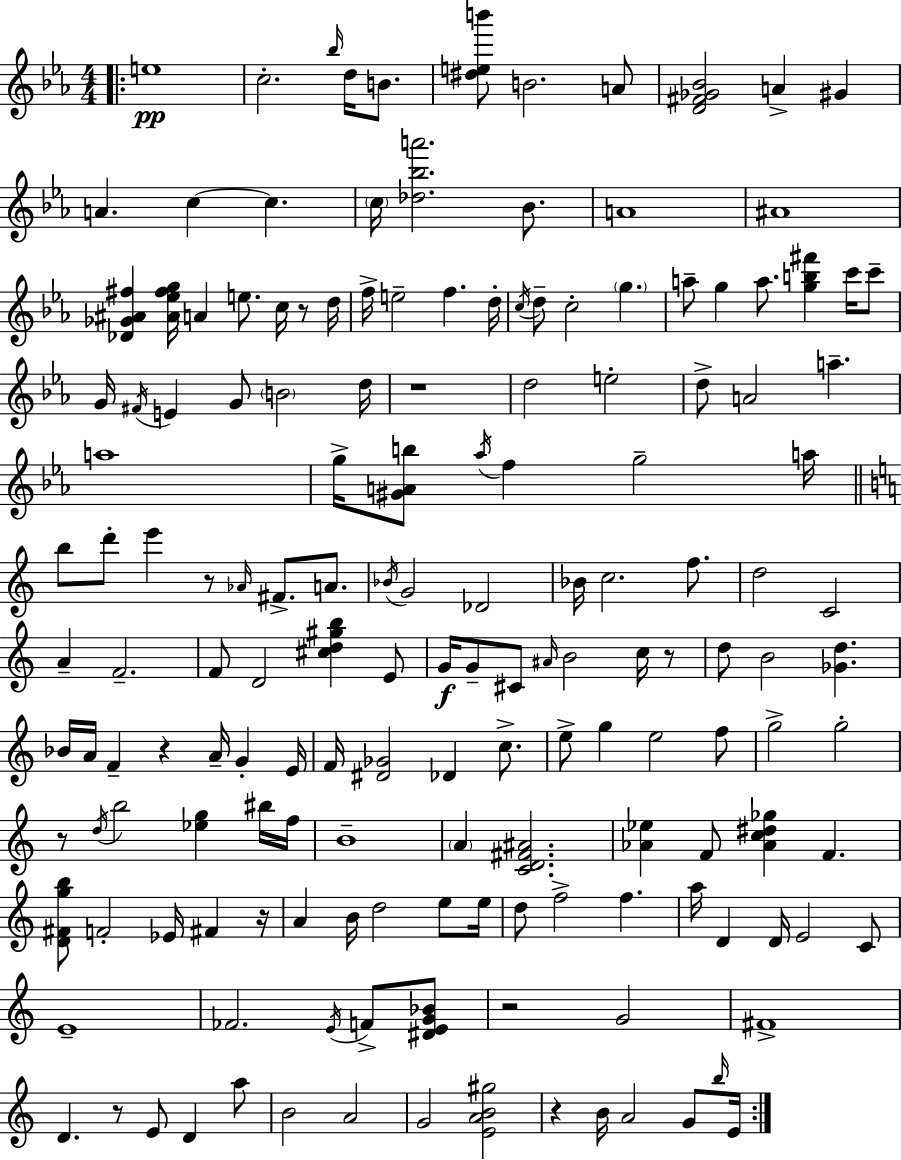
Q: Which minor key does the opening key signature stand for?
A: C minor